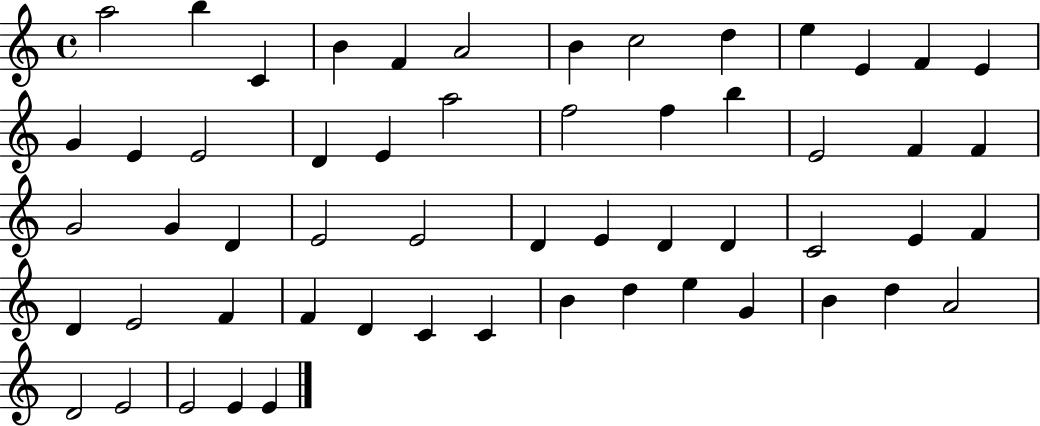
{
  \clef treble
  \time 4/4
  \defaultTimeSignature
  \key c \major
  a''2 b''4 c'4 | b'4 f'4 a'2 | b'4 c''2 d''4 | e''4 e'4 f'4 e'4 | \break g'4 e'4 e'2 | d'4 e'4 a''2 | f''2 f''4 b''4 | e'2 f'4 f'4 | \break g'2 g'4 d'4 | e'2 e'2 | d'4 e'4 d'4 d'4 | c'2 e'4 f'4 | \break d'4 e'2 f'4 | f'4 d'4 c'4 c'4 | b'4 d''4 e''4 g'4 | b'4 d''4 a'2 | \break d'2 e'2 | e'2 e'4 e'4 | \bar "|."
}